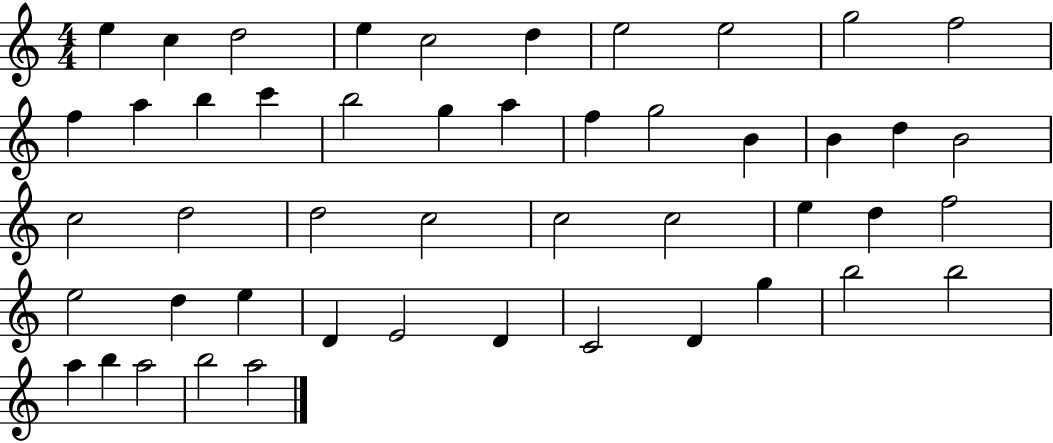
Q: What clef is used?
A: treble